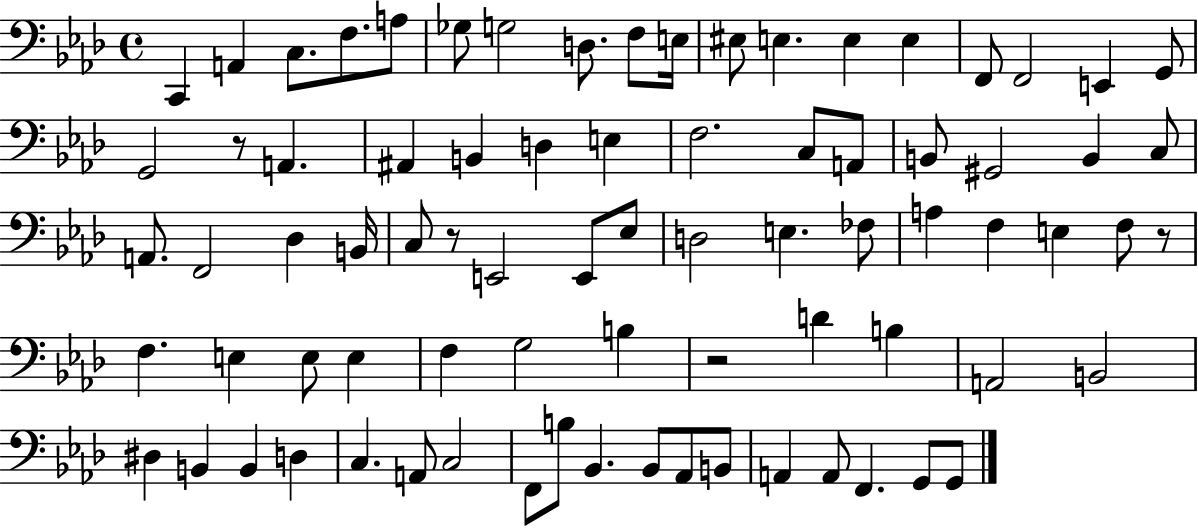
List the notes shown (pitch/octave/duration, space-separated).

C2/q A2/q C3/e. F3/e. A3/e Gb3/e G3/h D3/e. F3/e E3/s E#3/e E3/q. E3/q E3/q F2/e F2/h E2/q G2/e G2/h R/e A2/q. A#2/q B2/q D3/q E3/q F3/h. C3/e A2/e B2/e G#2/h B2/q C3/e A2/e. F2/h Db3/q B2/s C3/e R/e E2/h E2/e Eb3/e D3/h E3/q. Fb3/e A3/q F3/q E3/q F3/e R/e F3/q. E3/q E3/e E3/q F3/q G3/h B3/q R/h D4/q B3/q A2/h B2/h D#3/q B2/q B2/q D3/q C3/q. A2/e C3/h F2/e B3/e Bb2/q. Bb2/e Ab2/e B2/e A2/q A2/e F2/q. G2/e G2/e